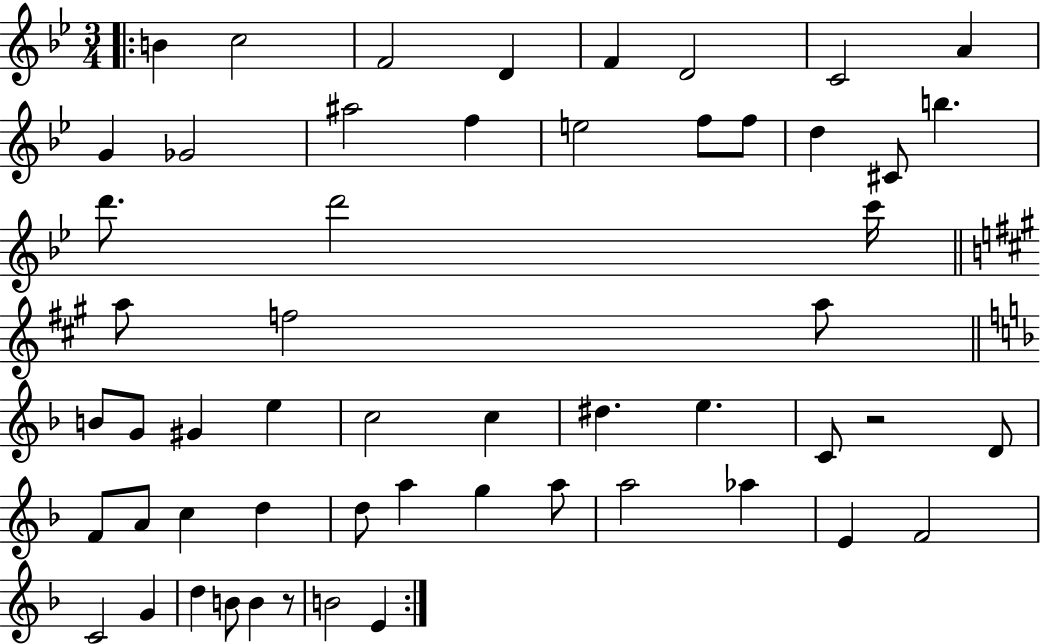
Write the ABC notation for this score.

X:1
T:
M:3/4
L:1/8
K:Bb
|: =B2 c4 | F4 D2 | F2 D4 | C4 A2 |
G2 _G4 | ^a4 f2 | =e4 f f | d2 ^C =b3 |
d'3/2 d'4 c'/2 ||
K:A
a =f4 a ||
K:F
=B G ^G2 e2 | c4 c2 | ^d3 e3 | C z4 D |
F A c2 d2 | d a2 g2 a | a4 _a2 | E2 F4 |
C4 G2 | d2 =B =B2 z | =B4 E2 :|